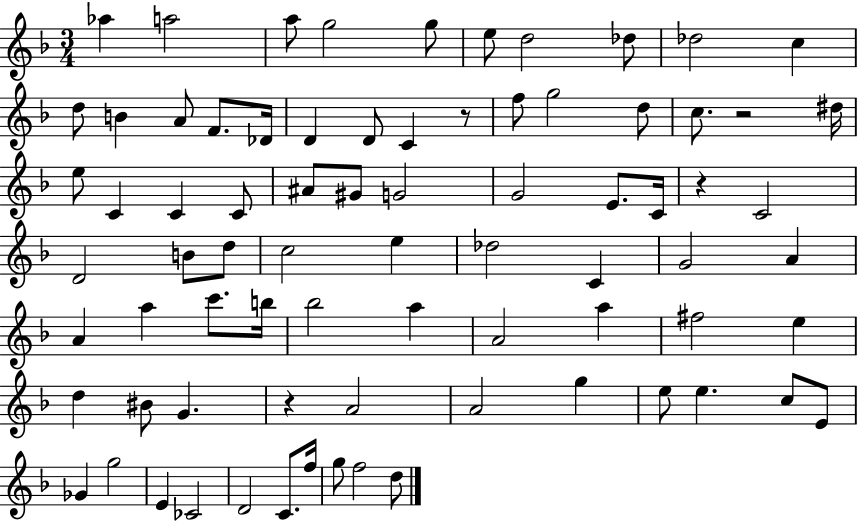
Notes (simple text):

Ab5/q A5/h A5/e G5/h G5/e E5/e D5/h Db5/e Db5/h C5/q D5/e B4/q A4/e F4/e. Db4/s D4/q D4/e C4/q R/e F5/e G5/h D5/e C5/e. R/h D#5/s E5/e C4/q C4/q C4/e A#4/e G#4/e G4/h G4/h E4/e. C4/s R/q C4/h D4/h B4/e D5/e C5/h E5/q Db5/h C4/q G4/h A4/q A4/q A5/q C6/e. B5/s Bb5/h A5/q A4/h A5/q F#5/h E5/q D5/q B#4/e G4/q. R/q A4/h A4/h G5/q E5/e E5/q. C5/e E4/e Gb4/q G5/h E4/q Cb4/h D4/h C4/e. F5/s G5/e F5/h D5/e